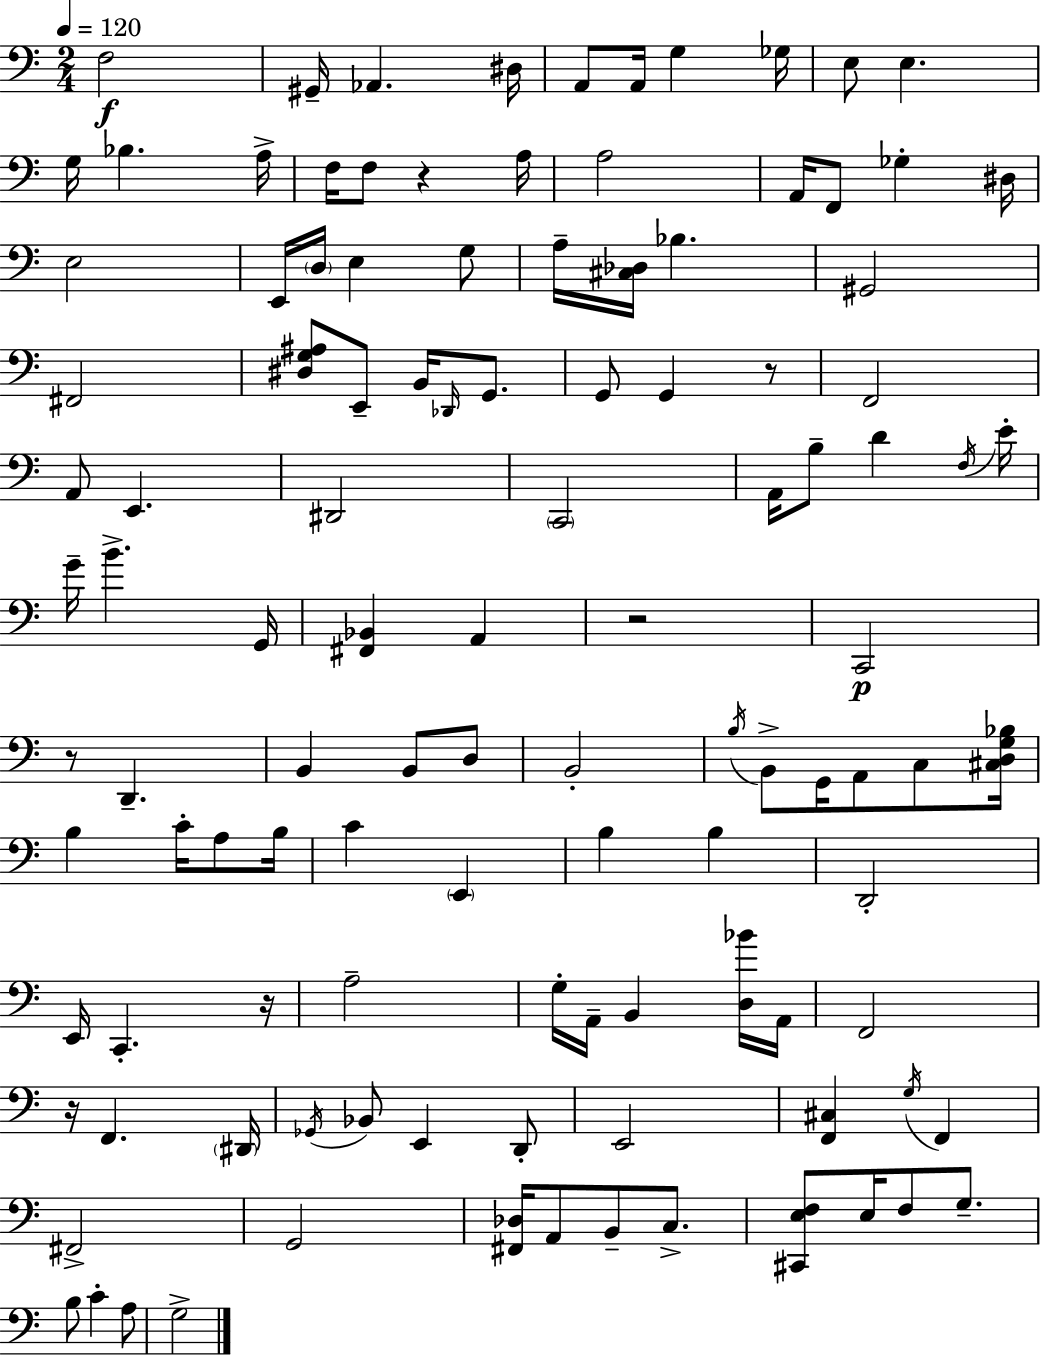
{
  \clef bass
  \numericTimeSignature
  \time 2/4
  \key c \major
  \tempo 4 = 120
  f2\f | gis,16-- aes,4. dis16 | a,8 a,16 g4 ges16 | e8 e4. | \break g16 bes4. a16-> | f16 f8 r4 a16 | a2 | a,16 f,8 ges4-. dis16 | \break e2 | e,16 \parenthesize d16 e4 g8 | a16-- <cis des>16 bes4. | gis,2 | \break fis,2 | <dis g ais>8 e,8-- b,16 \grace { des,16 } g,8. | g,8 g,4 r8 | f,2 | \break a,8 e,4. | dis,2 | \parenthesize c,2 | a,16 b8-- d'4 \acciaccatura { f16 } e'16-. | \break g'16-- b'4.-> g,16 | <fis, bes,>4 a,4 | r2 | c,2\p | \break r8 d,4.-- | b,4 b,8 d8 | b,2-. | \acciaccatura { b16 } b,8-> g,16 a,8 c8 <cis d g bes>16 | \break b4 c'16-. a8 b16 | c'4 \parenthesize e,4 | b4 b4 | d,2-. | \break e,16 c,4.-. r16 | a2-- | g16-. a,16-- b,4 <d bes'>16 a,16 | f,2 | \break r16 f,4. \parenthesize dis,16 | \acciaccatura { ges,16 } bes,8 e,4 d,8-. | e,2 | <f, cis>4 \acciaccatura { g16 } f,4 | \break fis,2-> | g,2 | <fis, des>16 a,8 b,8-- c8.-> | <cis, e f>8 e16 f8 g8.-- | \break b8 c'4-. a8 | g2-> | \bar "|."
}